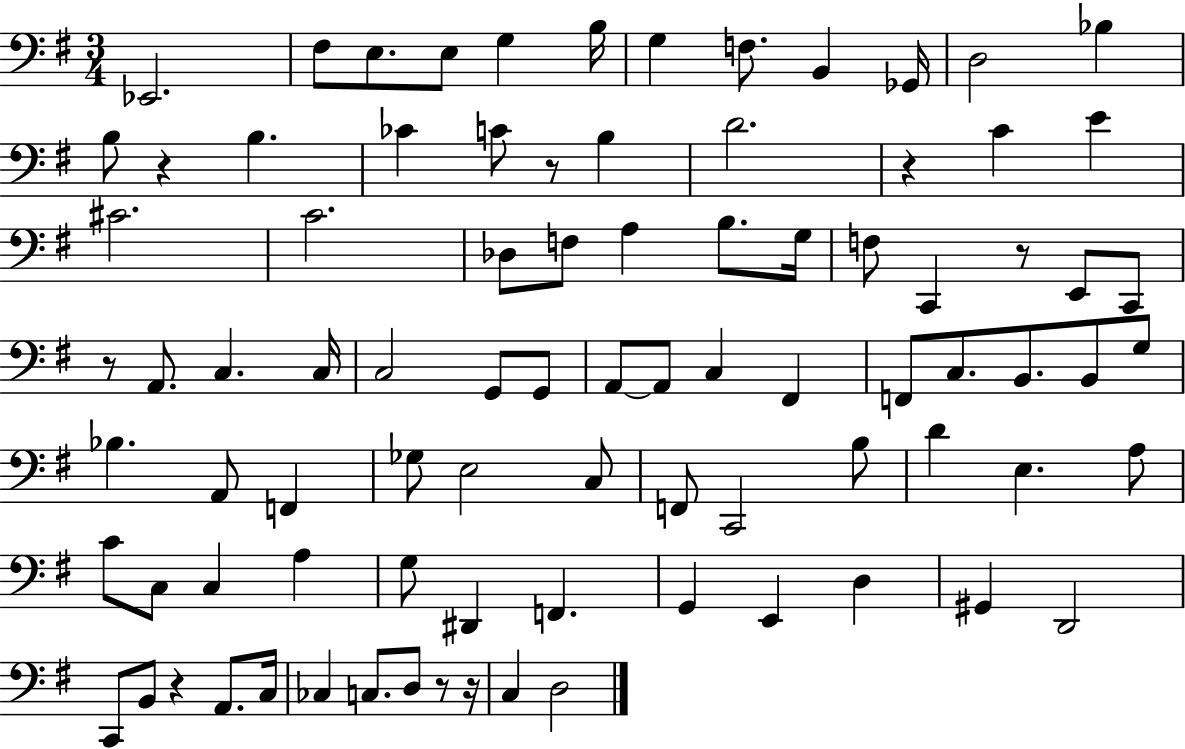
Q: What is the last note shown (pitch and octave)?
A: D3